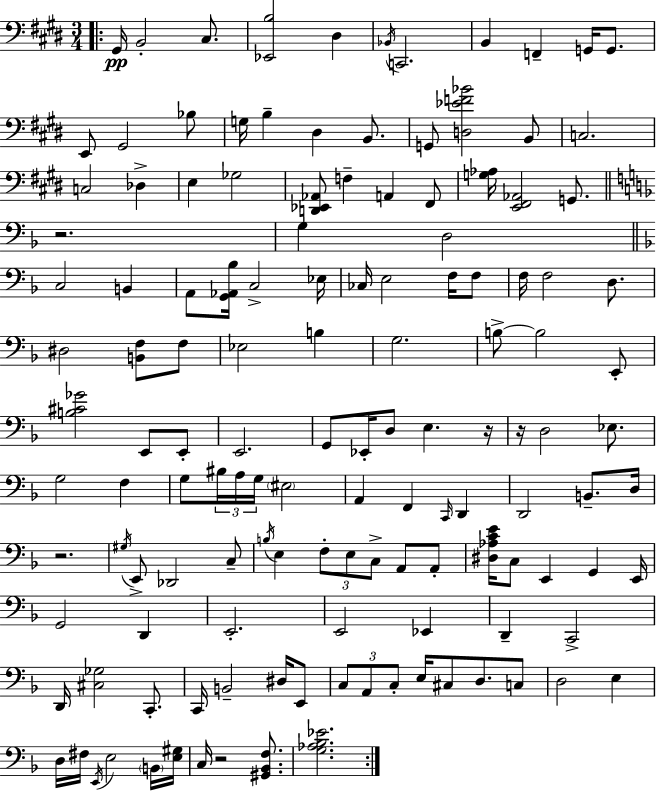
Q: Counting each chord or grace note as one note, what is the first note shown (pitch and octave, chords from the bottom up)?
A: G#2